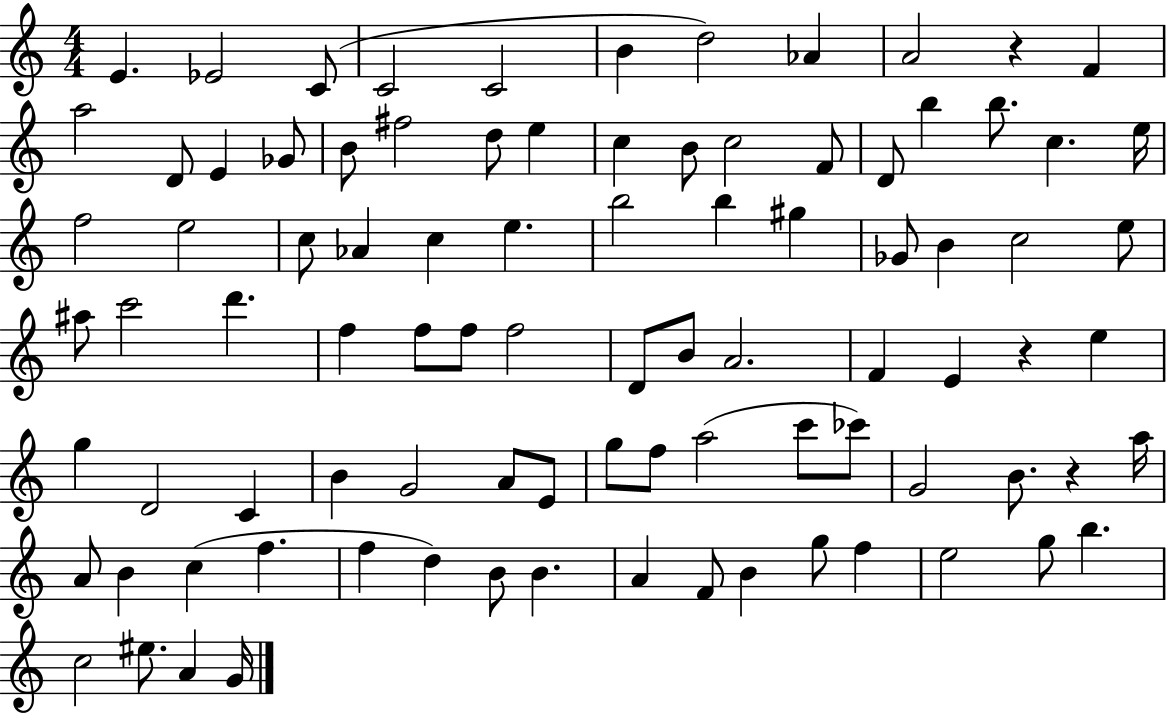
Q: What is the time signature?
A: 4/4